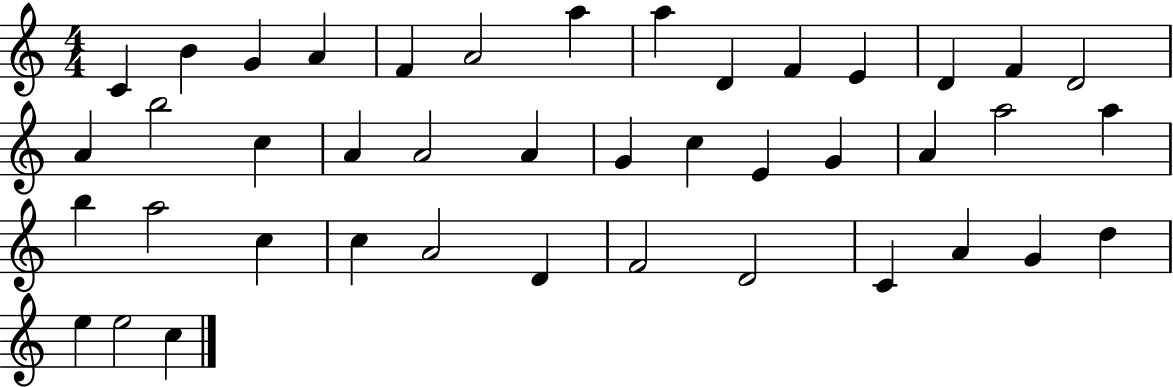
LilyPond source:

{
  \clef treble
  \numericTimeSignature
  \time 4/4
  \key c \major
  c'4 b'4 g'4 a'4 | f'4 a'2 a''4 | a''4 d'4 f'4 e'4 | d'4 f'4 d'2 | \break a'4 b''2 c''4 | a'4 a'2 a'4 | g'4 c''4 e'4 g'4 | a'4 a''2 a''4 | \break b''4 a''2 c''4 | c''4 a'2 d'4 | f'2 d'2 | c'4 a'4 g'4 d''4 | \break e''4 e''2 c''4 | \bar "|."
}